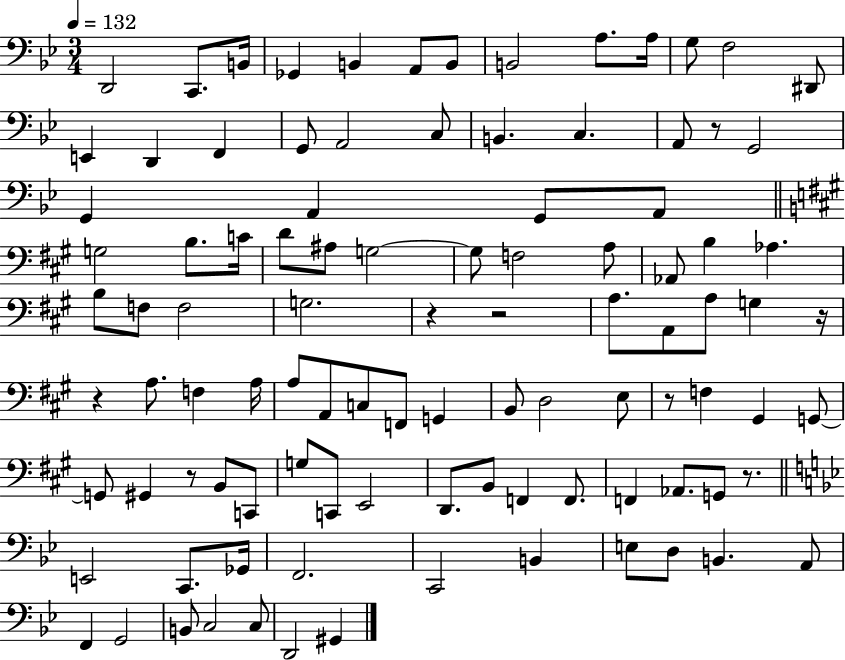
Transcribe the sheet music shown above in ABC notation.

X:1
T:
M:3/4
L:1/8
Q:1/4=132
K:Bb clef=bass
D,,4 C,,3/2 =B,,/2 | _G,,2 =B,,2 A,, =B,, | =B,,4 A,3/2 A,/2 | G, F,4 ^D,, |
=E,,2 D,,2 F,,2 | G,, A,,4 C, | =B,,3 C,3 | A,, z G,,4 |
G,,2 A,,2 G,, A,, ||
K:A clef=bass
=G,4 B,3/2 =C/2 | D ^A, =G,4- | =G, =F,4 A, | _A,, B,2 _A,3 |
B, =F, =F,4 | =G,6 | z2 z4 | A,3/2 A,, A, =G,2 z/2 |
z2 A,3/2 =F,2 A,/2 | A, A,, =C, =F,, =G,,2 | B,, D,4 E, | z =F,2 G,,2 =G,,- |
=G,, ^G,,2 z B,, =C,, | =G, =C,, E,,4 | D,,3/2 B,, =F,,2 =F,,3/2 | =F,,2 _A,,3/2 =G,, z3/2 ||
K:Bb clef=bass
=E,,4 C,,3/2 _G,,/2 | F,,6 | C,,4 =B,,2 | =E, D, =B,,3 A,, |
F,,2 G,,4 | =B,, C,4 C, | D,,4 ^G,,2 |]